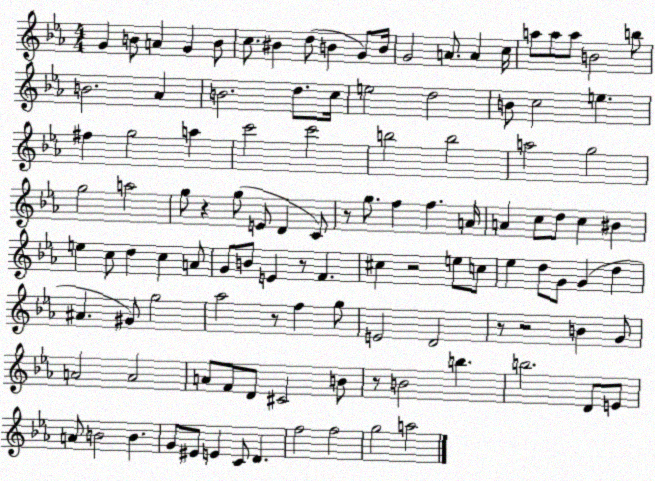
X:1
T:
M:4/4
L:1/8
K:Eb
G2 =B =A2 G2 =B | c3/2 ^B2 (d =B2 G) =B/2 | G4 =A3/2 =A2 c/2 | =a =a =a =B4 =b |
=B6 A2 | =B6 d3/2 c/2 | =e4 d4 | =B c4 =e3 |
^f2 g4 =a2 | c'4 c'4 | =b4 =b4 | =a4 g4 |
g4 =a4 | g z2 (g =E D2 C) | z g3/2 f2 f3 =A/2 | =A2 c d c2 ^B2 |
=e2 c d2 c2 =A | G =B =E2 z F3 | ^c2 z4 =e =c | e2 d G (G2 d2 |
^A3 ^G) =g4 | a4 z f2 g | =E4 D4 | z z4 =B2 G |
=A4 =A4 | =A F D ^C4 =B | z =B4 =b3 | =b6 D =E |
=A =B4 =B3 | G ^E =E2 C D3 | f4 f4 | g4 =a4 |]